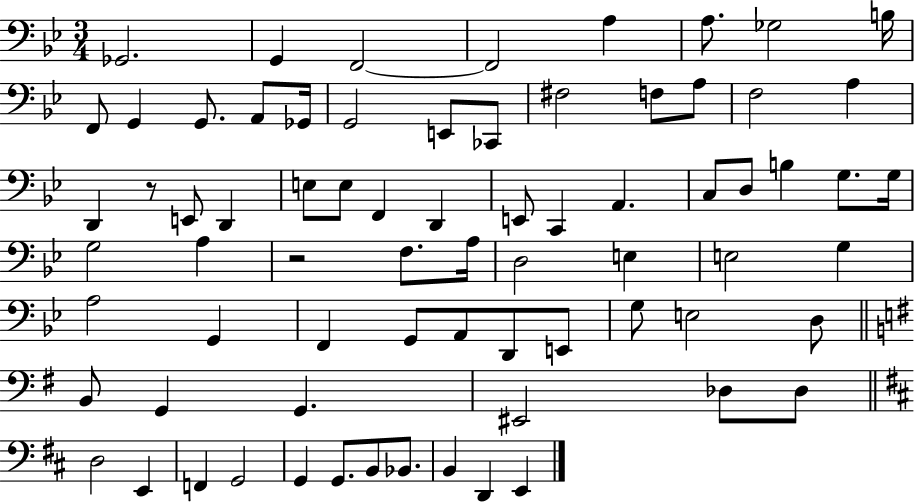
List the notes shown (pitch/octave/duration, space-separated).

Gb2/h. G2/q F2/h F2/h A3/q A3/e. Gb3/h B3/s F2/e G2/q G2/e. A2/e Gb2/s G2/h E2/e Cb2/e F#3/h F3/e A3/e F3/h A3/q D2/q R/e E2/e D2/q E3/e E3/e F2/q D2/q E2/e C2/q A2/q. C3/e D3/e B3/q G3/e. G3/s G3/h A3/q R/h F3/e. A3/s D3/h E3/q E3/h G3/q A3/h G2/q F2/q G2/e A2/e D2/e E2/e G3/e E3/h D3/e B2/e G2/q G2/q. E#2/h Db3/e Db3/e D3/h E2/q F2/q G2/h G2/q G2/e. B2/e Bb2/e. B2/q D2/q E2/q